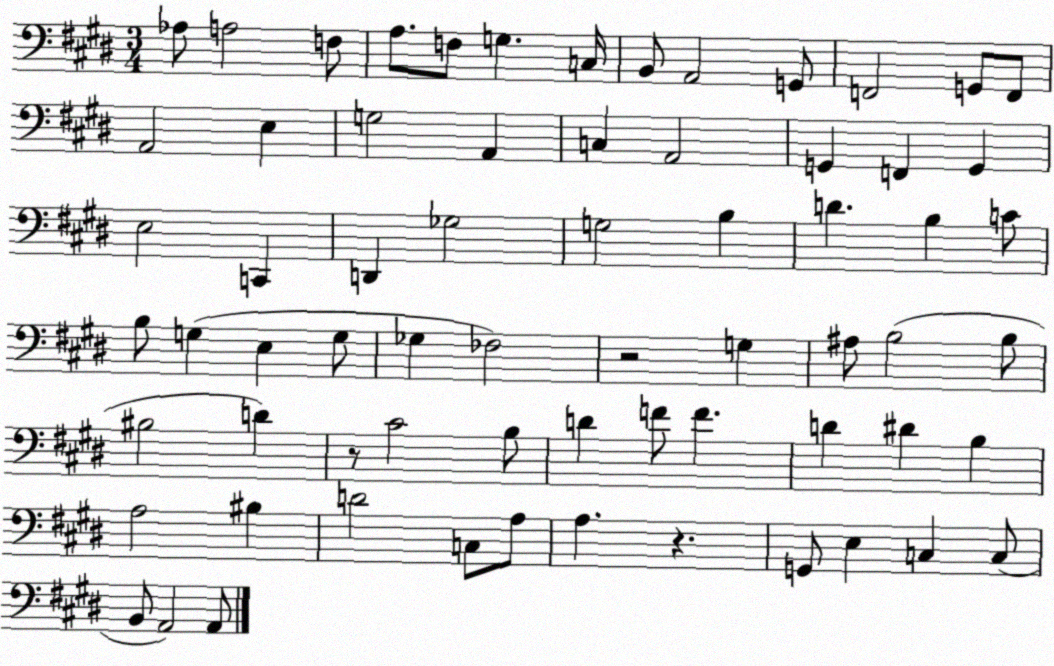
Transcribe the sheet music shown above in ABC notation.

X:1
T:
M:3/4
L:1/8
K:E clef=bass
_A, =A,4 =F, | A,3/2 =F, =G,3 =C,/2 | B,, A,,4 =G,, | =F,,4 =G,, =F,, |
A,,4 E,2 | =G,4 A,,2 | =C,2 A,,4 | =G,,2 =F,,2 =G,,2 |
E,4 =C,,2 | =D,,2 _G,4 | =G,4 B,2 | =D3 B,2 =C |
B, (=G,2 E,2 =G, | _G,2 _F,4) | z4 =G,2 | ^A, (B,4 B, |
^B,4 =D2) | z C4 B, | =D2 =F =F3 | =D2 ^D2 B,2 |
A,4 ^B,2 | =D4 =C, A, | A,3 z3 | =G,, E,2 =C,2 (=C, |
B,, A,,4) A,, |]